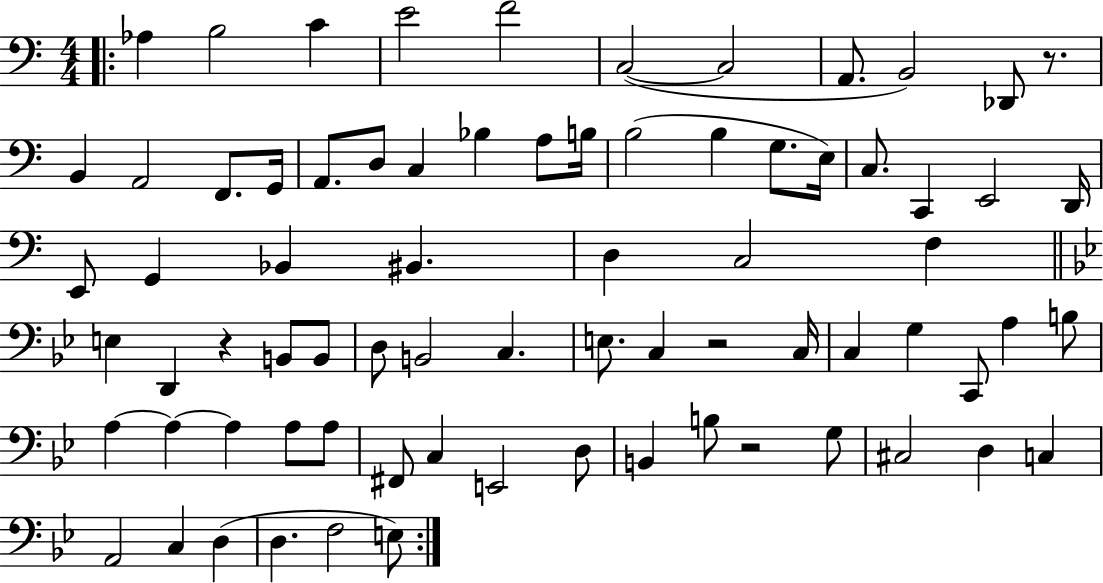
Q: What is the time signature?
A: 4/4